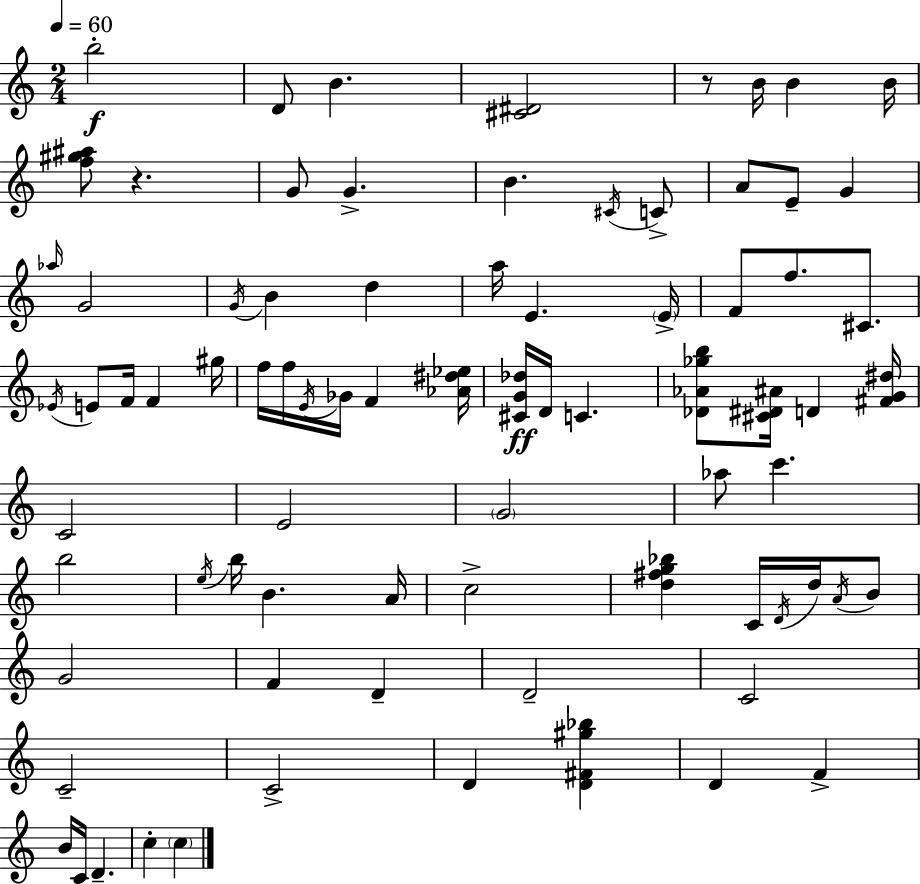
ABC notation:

X:1
T:
M:2/4
L:1/8
Q:1/4=60
K:Am
!f!.b4 | D B3 | [^C^D]4 | z B/2 B2 B/2 |
[f^g^a] z3 | G !accent!G3 | B3 {/^C/2} !accent!=C | A !tenuto!E G2 |
{_a/2} G4 | {/G/2} B2 d2 | a/2 E3 !accent!E/2 | F f3/2 ^C3/2 |
{/_E/2} =E F/2 F2 ^g/2 | f/2 f/2 {/E/2} _G/2 F2 [_A^d_e]/2 | !ff![^CG_d]/2 =D/2 =C3 | [_D_A_gb] [^C^D^A]/2 =D2 [^F=G^d]/2 |
C4 | E4 | G4 | _a c'3 |
b4 | {/e/2} b/2 B3 A/2 | !accent!c4 | [d^fg_b]2 C/2 {/D/2} d/2 {/A/2} =B |
G4 | F2 !tenuto!D2 | !tenuto!D4 | C4 |
!tenuto!C4 | !accent!C4 | D2 [D^F^g_b]2 | D2 !accent!F2 |
B/2 C/2 !tenuto!D3 | .c2 c2 |]